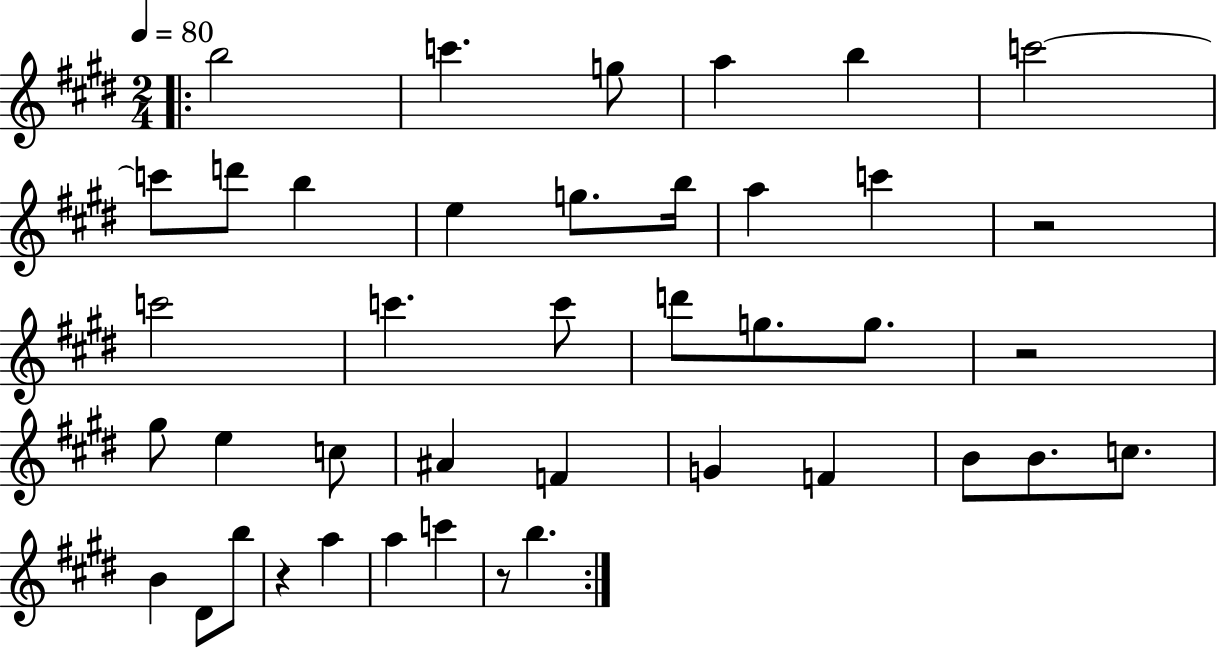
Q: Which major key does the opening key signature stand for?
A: E major